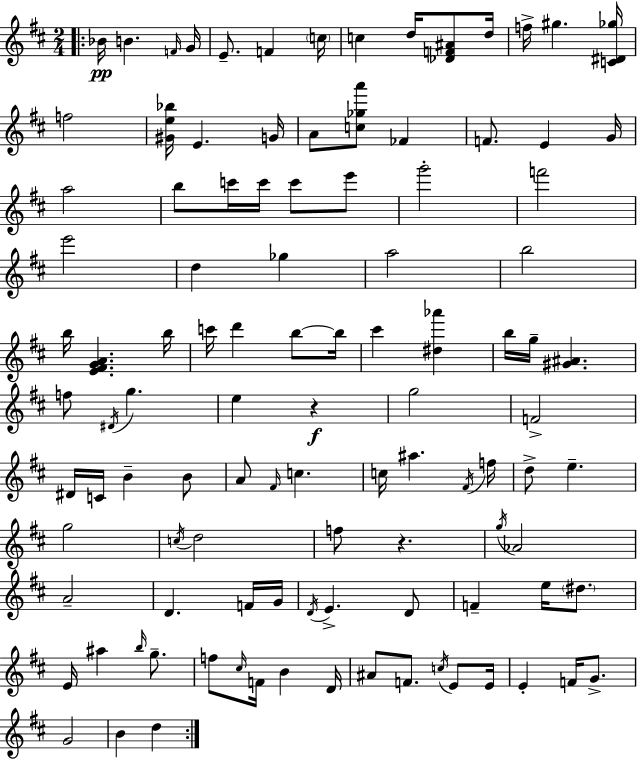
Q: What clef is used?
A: treble